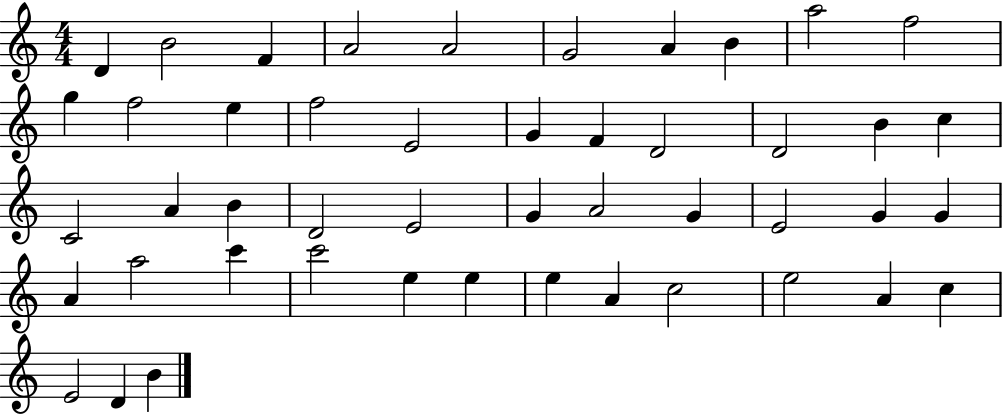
X:1
T:
M:4/4
L:1/8
K:C
D2 B4 F2 | A4 A4 | G4 A2 B2 | a4 f4 |
g2 f4 e2 | f4 E4 | G2 F2 D4 | D4 B2 c2 |
C4 A2 B2 | D4 E4 | G2 A4 G2 | E4 G2 G2 |
A2 a4 c'2 | c'4 e2 e2 | e2 A2 c4 | e4 A2 c2 |
E4 D2 B2 |]